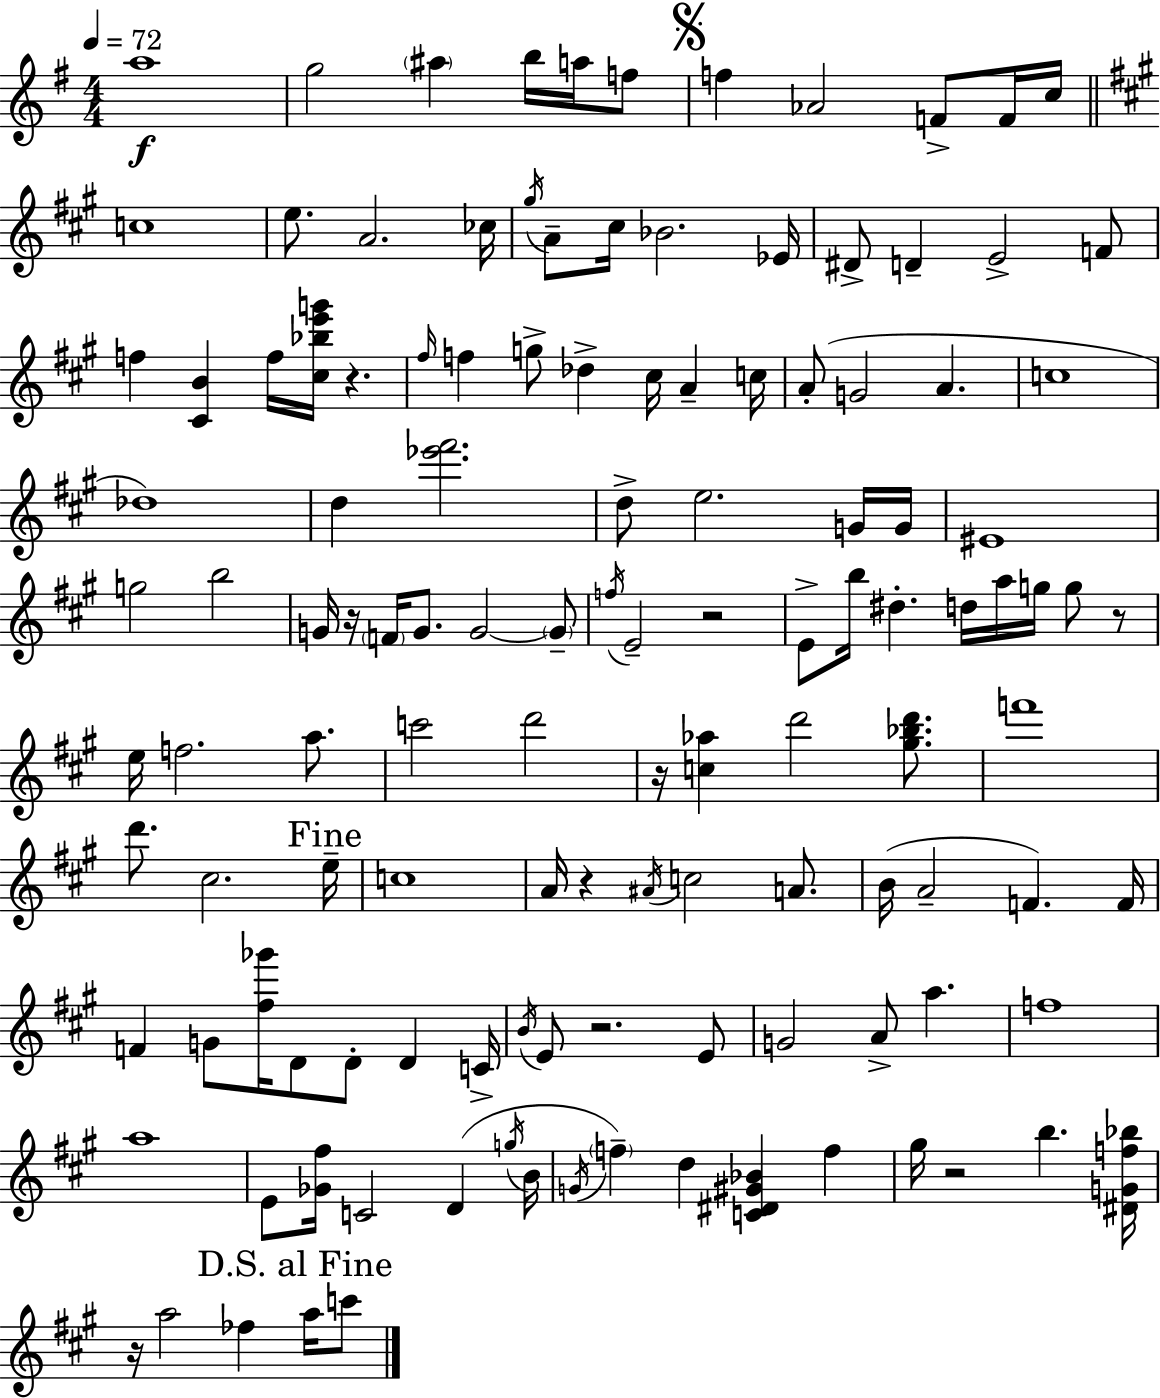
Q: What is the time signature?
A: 4/4